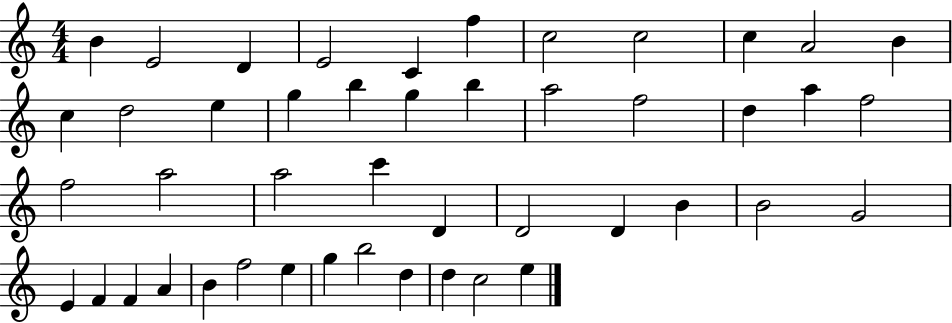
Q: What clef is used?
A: treble